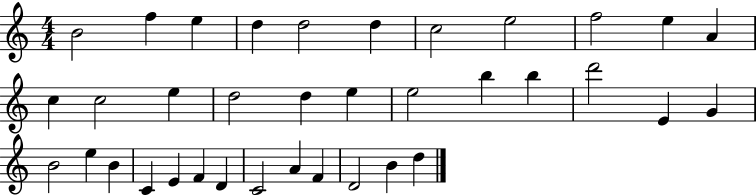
X:1
T:
M:4/4
L:1/8
K:C
B4 f2 e2 | d2 d4 d2 | c4 e4 | f4 e2 A2 |
c2 c4 e2 | d4 d2 e2 | e4 b2 b2 | d'4 E2 G2 |
B4 e2 B2 | C2 E2 F2 D2 | C4 A2 F2 | D4 B2 d2 |]